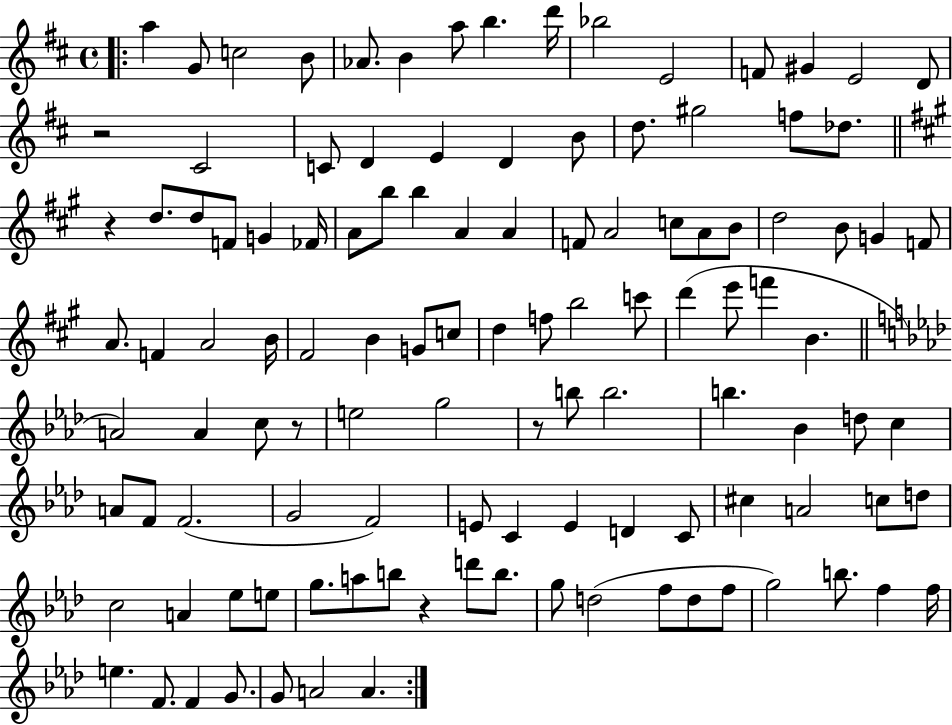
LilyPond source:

{
  \clef treble
  \time 4/4
  \defaultTimeSignature
  \key d \major
  \repeat volta 2 { \bar ".|:" a''4 g'8 c''2 b'8 | aes'8. b'4 a''8 b''4. d'''16 | bes''2 e'2 | f'8 gis'4 e'2 d'8 | \break r2 cis'2 | c'8 d'4 e'4 d'4 b'8 | d''8. gis''2 f''8 des''8. | \bar "||" \break \key a \major r4 d''8. d''8 f'8 g'4 fes'16 | a'8 b''8 b''4 a'4 a'4 | f'8 a'2 c''8 a'8 b'8 | d''2 b'8 g'4 f'8 | \break a'8. f'4 a'2 b'16 | fis'2 b'4 g'8 c''8 | d''4 f''8 b''2 c'''8 | d'''4( e'''8 f'''4 b'4. | \break \bar "||" \break \key f \minor a'2) a'4 c''8 r8 | e''2 g''2 | r8 b''8 b''2. | b''4. bes'4 d''8 c''4 | \break a'8 f'8 f'2.( | g'2 f'2) | e'8 c'4 e'4 d'4 c'8 | cis''4 a'2 c''8 d''8 | \break c''2 a'4 ees''8 e''8 | g''8. a''8 b''8 r4 d'''8 b''8. | g''8 d''2( f''8 d''8 f''8 | g''2) b''8. f''4 f''16 | \break e''4. f'8. f'4 g'8. | g'8 a'2 a'4. | }
}